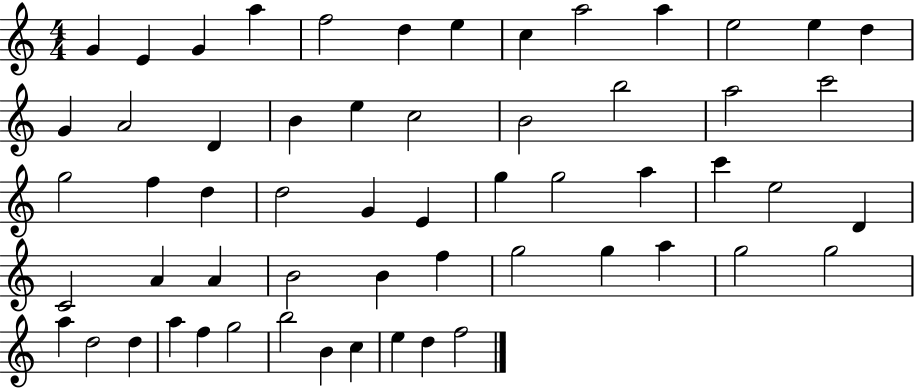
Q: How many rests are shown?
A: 0